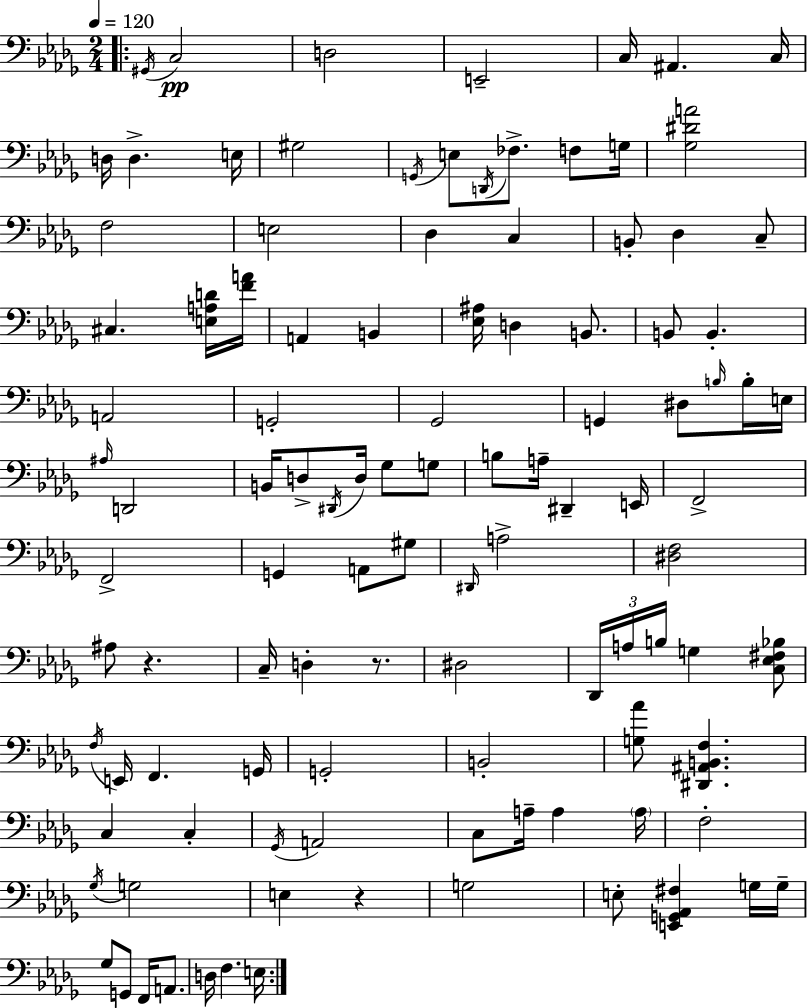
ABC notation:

X:1
T:
M:2/4
L:1/8
Q:1/4=120
K:Bbm clef=bass
|: {/^G,,/2} !pp!C,4 | =D,4 | !tenuto!=E,,4 | C,/2 ^A,,3 C,/2 |
=D,/2 !accent!=D,3 =E,/2 | ^G,4 | {/=G,,/2} =E, {/=D,,/2} !accent!_F,3/2 =F, =G,/2 | [G,^D=A]4 |
F,4 | =E,4 | D,2 C,2 | .=B,, D,2 !tenuto!C, |
^C,3 [=E,=A,=D]/2 [F=A]/2 | =A,,2 =B,,2 | [E,^A,]/2 =D,2 =B,,3/2 | =B,, .=B,,3 |
=A,,4 | .=G,,4 | G,,4 | =G,,2 ^D, {=B,/2} .=B,/2 =E,/2 |
{^A,/2} =D,,4 | =B,,/2 !accent!=D, {/^D,,/2} =D,/2 G, =G, | =B, !tenuto!=A,/2 !tenuto!^D,,2 =E,,/2 | !accent!F,,4 |
!accent!F,,4 | =G,,2 =A,, ^G, | {^D,,/2} !accent!=A,4 | [^D,F,]4 |
^A, z3 | !tenuto!C,/2 .=D,2 z3/2 | ^D,4 | (3D,,/2 =A,/2 =B,/2 =G,2 [C,E,^F,_B,] |
{/F,/2} =E,,/2 F,,3 =G,,/2 | .=G,,4 | .=B,,4 | [=G,A] [^D,,^A,,=B,,F,]3 |
C,2 .C,2 | {/G,,/2} =A,,4 | C, !tenuto!=A,/2 =A,2 =A,/2 | .F,4 |
{/G,/2} =G,4 | =E,2 z2 | =G,4 | .=E, [=E,,=G,,A,,^F,]2 =G,/2 !tenuto!=G,/2 |
G, =G,, F,,/2 =A,,3/2 | =D,/2 F,3 =E,/2 :|